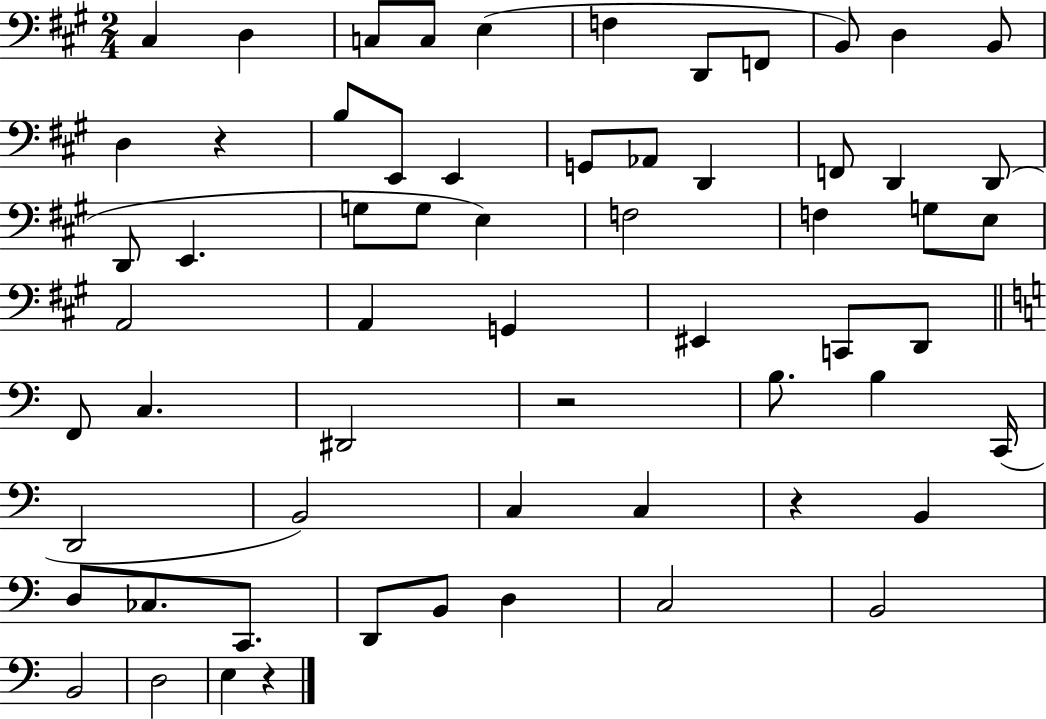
C#3/q D3/q C3/e C3/e E3/q F3/q D2/e F2/e B2/e D3/q B2/e D3/q R/q B3/e E2/e E2/q G2/e Ab2/e D2/q F2/e D2/q D2/e D2/e E2/q. G3/e G3/e E3/q F3/h F3/q G3/e E3/e A2/h A2/q G2/q E#2/q C2/e D2/e F2/e C3/q. D#2/h R/h B3/e. B3/q C2/s D2/h B2/h C3/q C3/q R/q B2/q D3/e Cb3/e. C2/e. D2/e B2/e D3/q C3/h B2/h B2/h D3/h E3/q R/q